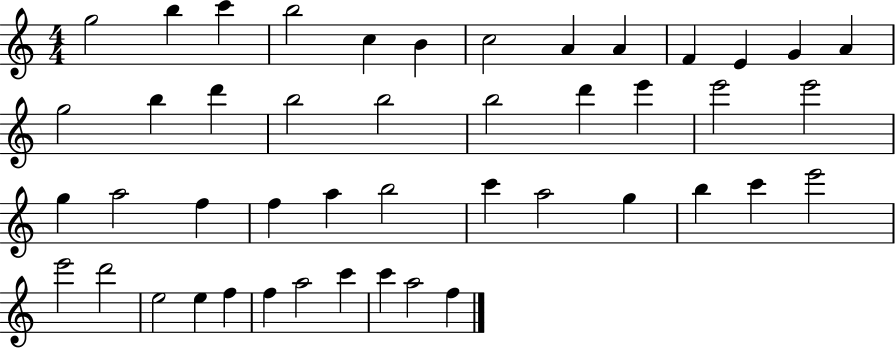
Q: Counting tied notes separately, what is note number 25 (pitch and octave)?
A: A5